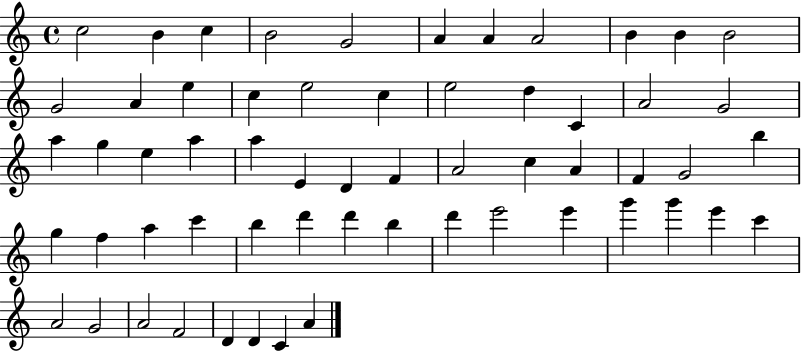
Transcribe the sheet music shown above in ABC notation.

X:1
T:
M:C
L:1/8
K:C
c4 B2 c2 | B4 G4 | A2 A2 A4 | B2 B2 B4 |
G4 A2 e2 | c2 e4 c2 | e4 d2 C2 | A4 G4 |
a2 g2 e2 a2 | a2 E2 D2 F2 | A4 c2 A2 | F2 G4 b2 |
g2 f2 a2 c'2 | b2 d'2 d'2 b2 | d'2 e'4 e'2 | g'2 g'2 e'2 c'2 |
A4 G4 | A4 F4 | D2 D2 C2 A2 |]